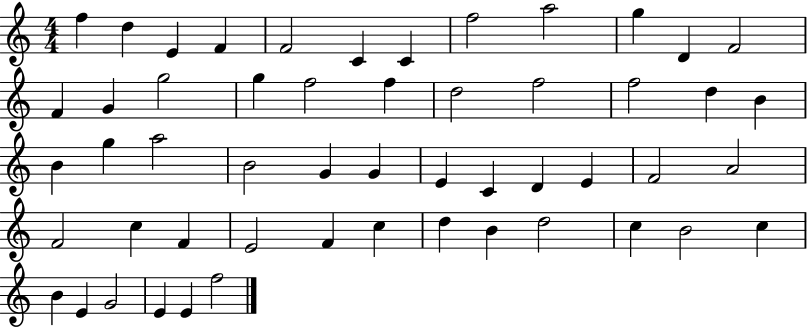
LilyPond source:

{
  \clef treble
  \numericTimeSignature
  \time 4/4
  \key c \major
  f''4 d''4 e'4 f'4 | f'2 c'4 c'4 | f''2 a''2 | g''4 d'4 f'2 | \break f'4 g'4 g''2 | g''4 f''2 f''4 | d''2 f''2 | f''2 d''4 b'4 | \break b'4 g''4 a''2 | b'2 g'4 g'4 | e'4 c'4 d'4 e'4 | f'2 a'2 | \break f'2 c''4 f'4 | e'2 f'4 c''4 | d''4 b'4 d''2 | c''4 b'2 c''4 | \break b'4 e'4 g'2 | e'4 e'4 f''2 | \bar "|."
}